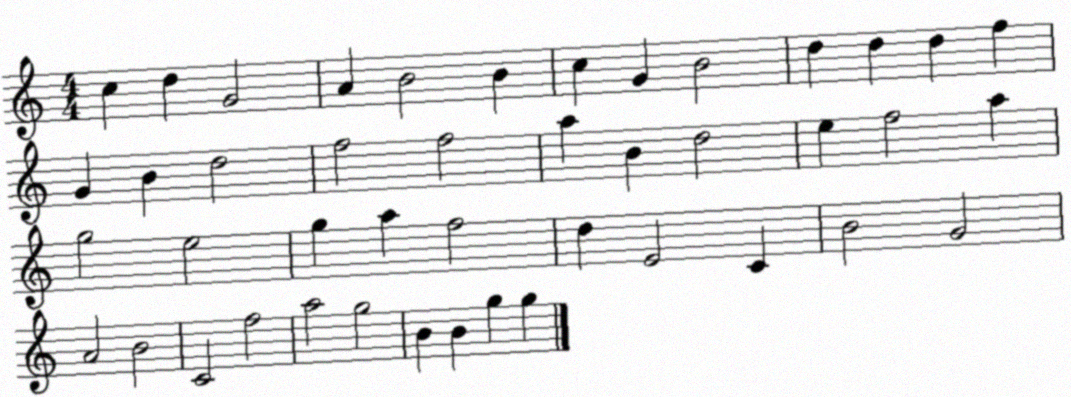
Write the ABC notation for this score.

X:1
T:
M:4/4
L:1/8
K:C
c2 d2 G4 | A2 B4 B2 | c2 G2 B4 | d2 d2 d2 f2 |
G2 B2 d4 | f4 f4 | a2 B2 d4 | e2 f4 a2 |
g4 e4 | g2 a2 f4 | d2 E4 C2 | B4 G4 |
A4 B4 | C4 f4 | a4 g4 | B2 B2 g2 g2 |]